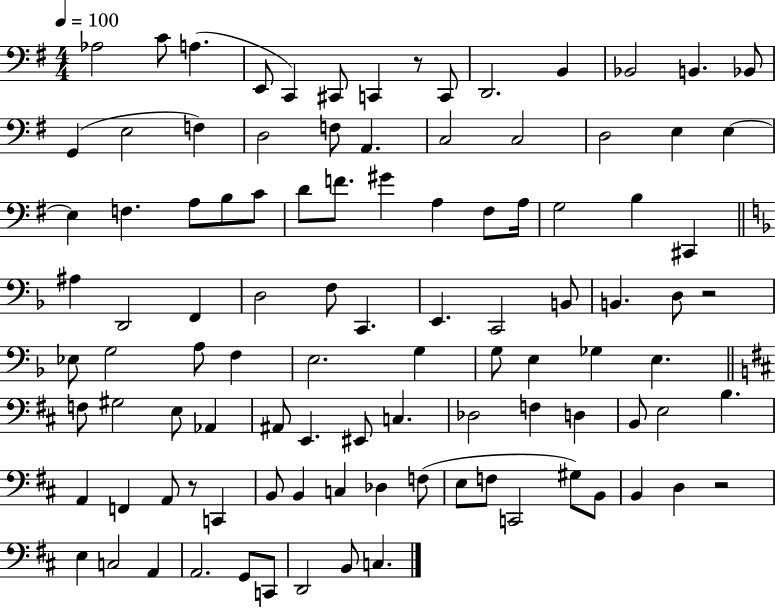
Ab3/h C4/e A3/q. E2/e C2/q C#2/e C2/q R/e C2/e D2/h. B2/q Bb2/h B2/q. Bb2/e G2/q E3/h F3/q D3/h F3/e A2/q. C3/h C3/h D3/h E3/q E3/q E3/q F3/q. A3/e B3/e C4/e D4/e F4/e. G#4/q A3/q F#3/e A3/s G3/h B3/q C#2/q A#3/q D2/h F2/q D3/h F3/e C2/q. E2/q. C2/h B2/e B2/q. D3/e R/h Eb3/e G3/h A3/e F3/q E3/h. G3/q G3/e E3/q Gb3/q E3/q. F3/e G#3/h E3/e Ab2/q A#2/e E2/q. E#2/e C3/q. Db3/h F3/q D3/q B2/e E3/h B3/q. A2/q F2/q A2/e R/e C2/q B2/e B2/q C3/q Db3/q F3/e E3/e F3/e C2/h G#3/e B2/e B2/q D3/q R/h E3/q C3/h A2/q A2/h. G2/e C2/e D2/h B2/e C3/q.